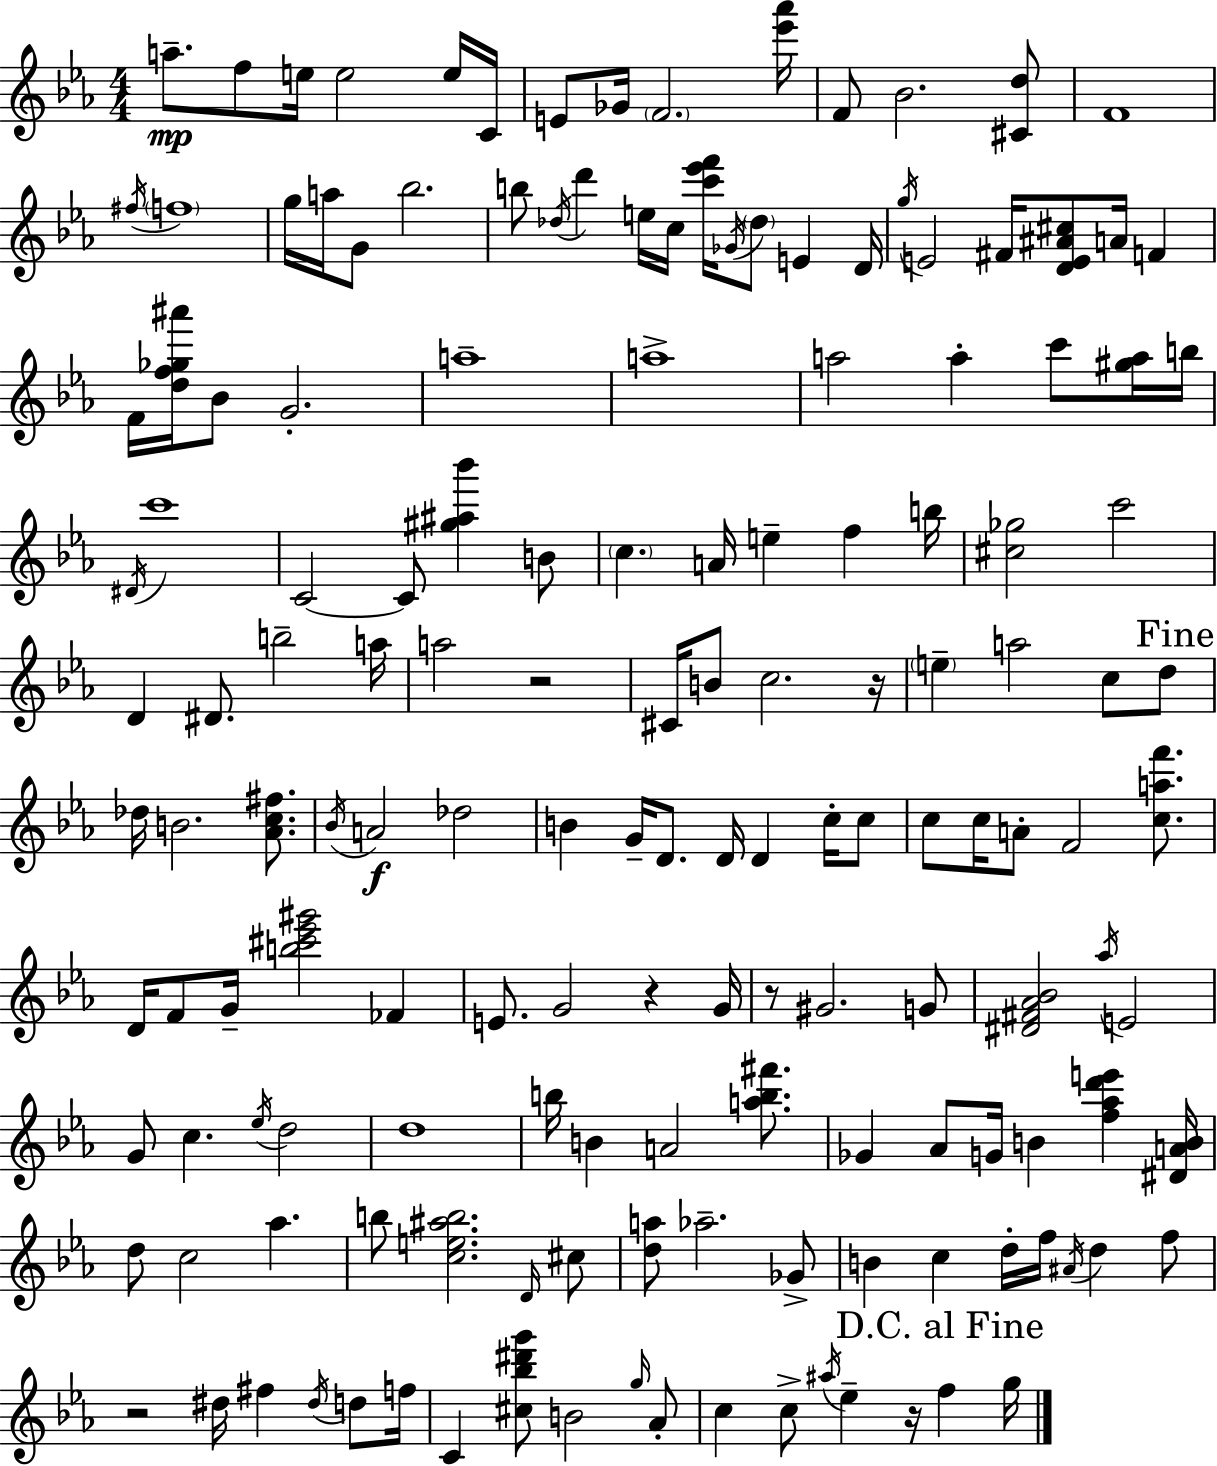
X:1
T:
M:4/4
L:1/8
K:Cm
!mp!!tenuto!=a3/2 f =e/2 =e4 =e/2 C/2 | =E _G/2 F6 [_e'a']/2 | F B6 [^Cd] | F8 |
{/^f/2} =f8 | g/2 =a/2 G b6 | =b {/_d/2} =d'2 =e/2 c/2 [c'_e'f']/2 {/_G/2} _d =E2 =D/2 | {/g/2} =E4 ^F/2 [D=E^A^c] =A/2 =F2 |
F/2 [df_g^a']/2 B .=G6 | !tenuto!=a8 | !accent!=a8 | =a4 .=a2 c' [^g=a]/2 =b/2 |
{/^D/2} c'8 | C4- C [^g^ab']2 =B | c3 =A/2 !tenuto!=e2 f2 =b/2 | [^c_g]4 =c'4 |
D2 ^D3/2 !tenuto!=b4 =a/2 | =a4 z4 | ^C/2 =B =c6 z/2 | !tenuto!=e2 =a4 c d "^Fine"|
_d/2 =B6 [Ac^f]3/2 | {/B/2} !f!=A4 _d4 | =B2 !tenuto!G/2 D3/2 D/2 D2 .c/2 c | c c/2 .=A F4 [c=af']3/2 |
D/2 F !tenuto!G/2 [=b^c'e'^g']4 _F2 | =E3/2 G4 z2 G/2 | z ^G6 =G | [^D^FAB]4 {/a/2} =E4 |
G c3 {/e/2} d4 | d8 | =b/2 =B2 =A4 [=a=b^f']3/2 | _G2 A =G/2 =B2 [fad'=e']2 [^D=A=B]/2 |
d c4 a3 | =b [c=e^a=b]6 {D/2} ^c | [d=a] !tenuto!_a6 !accent!_G | =B2 c2 .d/2 f/2 {/^A/2} d2 f |
z4 ^d/2 ^f2 {/^d/2} =d =f/2 | C2 [^cb^d'g'] =B4 {g/2} .A | c2 !accent!c {/^a/2} !tenuto!e2 z/2 f2 g/2 "^D.C. al Fine"|]